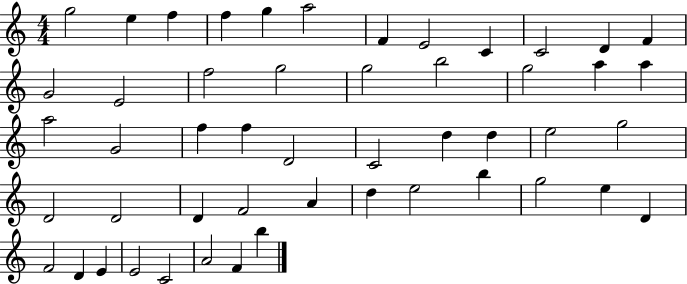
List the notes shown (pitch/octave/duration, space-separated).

G5/h E5/q F5/q F5/q G5/q A5/h F4/q E4/h C4/q C4/h D4/q F4/q G4/h E4/h F5/h G5/h G5/h B5/h G5/h A5/q A5/q A5/h G4/h F5/q F5/q D4/h C4/h D5/q D5/q E5/h G5/h D4/h D4/h D4/q F4/h A4/q D5/q E5/h B5/q G5/h E5/q D4/q F4/h D4/q E4/q E4/h C4/h A4/h F4/q B5/q